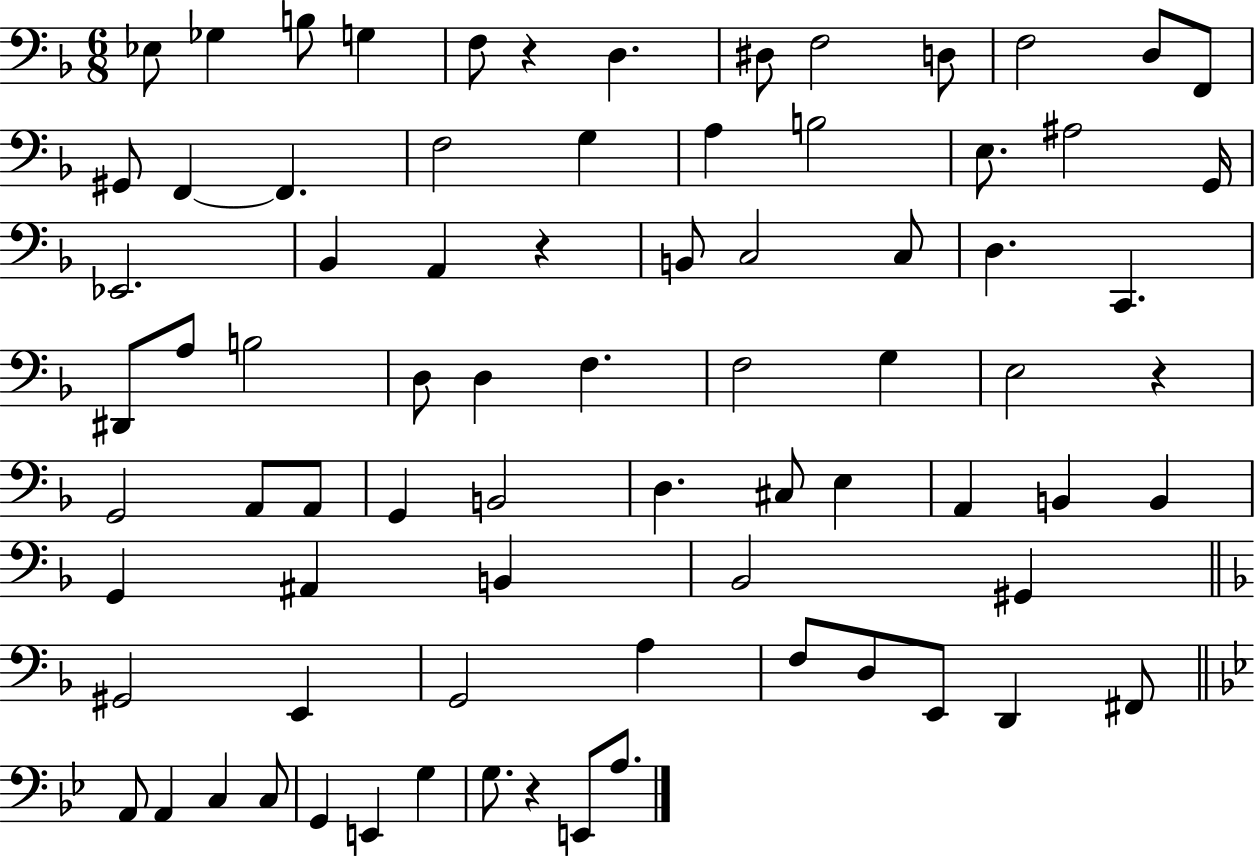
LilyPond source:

{
  \clef bass
  \numericTimeSignature
  \time 6/8
  \key f \major
  ees8 ges4 b8 g4 | f8 r4 d4. | dis8 f2 d8 | f2 d8 f,8 | \break gis,8 f,4~ f,4. | f2 g4 | a4 b2 | e8. ais2 g,16 | \break ees,2. | bes,4 a,4 r4 | b,8 c2 c8 | d4. c,4. | \break dis,8 a8 b2 | d8 d4 f4. | f2 g4 | e2 r4 | \break g,2 a,8 a,8 | g,4 b,2 | d4. cis8 e4 | a,4 b,4 b,4 | \break g,4 ais,4 b,4 | bes,2 gis,4 | \bar "||" \break \key d \minor gis,2 e,4 | g,2 a4 | f8 d8 e,8 d,4 fis,8 | \bar "||" \break \key bes \major a,8 a,4 c4 c8 | g,4 e,4 g4 | g8. r4 e,8 a8. | \bar "|."
}